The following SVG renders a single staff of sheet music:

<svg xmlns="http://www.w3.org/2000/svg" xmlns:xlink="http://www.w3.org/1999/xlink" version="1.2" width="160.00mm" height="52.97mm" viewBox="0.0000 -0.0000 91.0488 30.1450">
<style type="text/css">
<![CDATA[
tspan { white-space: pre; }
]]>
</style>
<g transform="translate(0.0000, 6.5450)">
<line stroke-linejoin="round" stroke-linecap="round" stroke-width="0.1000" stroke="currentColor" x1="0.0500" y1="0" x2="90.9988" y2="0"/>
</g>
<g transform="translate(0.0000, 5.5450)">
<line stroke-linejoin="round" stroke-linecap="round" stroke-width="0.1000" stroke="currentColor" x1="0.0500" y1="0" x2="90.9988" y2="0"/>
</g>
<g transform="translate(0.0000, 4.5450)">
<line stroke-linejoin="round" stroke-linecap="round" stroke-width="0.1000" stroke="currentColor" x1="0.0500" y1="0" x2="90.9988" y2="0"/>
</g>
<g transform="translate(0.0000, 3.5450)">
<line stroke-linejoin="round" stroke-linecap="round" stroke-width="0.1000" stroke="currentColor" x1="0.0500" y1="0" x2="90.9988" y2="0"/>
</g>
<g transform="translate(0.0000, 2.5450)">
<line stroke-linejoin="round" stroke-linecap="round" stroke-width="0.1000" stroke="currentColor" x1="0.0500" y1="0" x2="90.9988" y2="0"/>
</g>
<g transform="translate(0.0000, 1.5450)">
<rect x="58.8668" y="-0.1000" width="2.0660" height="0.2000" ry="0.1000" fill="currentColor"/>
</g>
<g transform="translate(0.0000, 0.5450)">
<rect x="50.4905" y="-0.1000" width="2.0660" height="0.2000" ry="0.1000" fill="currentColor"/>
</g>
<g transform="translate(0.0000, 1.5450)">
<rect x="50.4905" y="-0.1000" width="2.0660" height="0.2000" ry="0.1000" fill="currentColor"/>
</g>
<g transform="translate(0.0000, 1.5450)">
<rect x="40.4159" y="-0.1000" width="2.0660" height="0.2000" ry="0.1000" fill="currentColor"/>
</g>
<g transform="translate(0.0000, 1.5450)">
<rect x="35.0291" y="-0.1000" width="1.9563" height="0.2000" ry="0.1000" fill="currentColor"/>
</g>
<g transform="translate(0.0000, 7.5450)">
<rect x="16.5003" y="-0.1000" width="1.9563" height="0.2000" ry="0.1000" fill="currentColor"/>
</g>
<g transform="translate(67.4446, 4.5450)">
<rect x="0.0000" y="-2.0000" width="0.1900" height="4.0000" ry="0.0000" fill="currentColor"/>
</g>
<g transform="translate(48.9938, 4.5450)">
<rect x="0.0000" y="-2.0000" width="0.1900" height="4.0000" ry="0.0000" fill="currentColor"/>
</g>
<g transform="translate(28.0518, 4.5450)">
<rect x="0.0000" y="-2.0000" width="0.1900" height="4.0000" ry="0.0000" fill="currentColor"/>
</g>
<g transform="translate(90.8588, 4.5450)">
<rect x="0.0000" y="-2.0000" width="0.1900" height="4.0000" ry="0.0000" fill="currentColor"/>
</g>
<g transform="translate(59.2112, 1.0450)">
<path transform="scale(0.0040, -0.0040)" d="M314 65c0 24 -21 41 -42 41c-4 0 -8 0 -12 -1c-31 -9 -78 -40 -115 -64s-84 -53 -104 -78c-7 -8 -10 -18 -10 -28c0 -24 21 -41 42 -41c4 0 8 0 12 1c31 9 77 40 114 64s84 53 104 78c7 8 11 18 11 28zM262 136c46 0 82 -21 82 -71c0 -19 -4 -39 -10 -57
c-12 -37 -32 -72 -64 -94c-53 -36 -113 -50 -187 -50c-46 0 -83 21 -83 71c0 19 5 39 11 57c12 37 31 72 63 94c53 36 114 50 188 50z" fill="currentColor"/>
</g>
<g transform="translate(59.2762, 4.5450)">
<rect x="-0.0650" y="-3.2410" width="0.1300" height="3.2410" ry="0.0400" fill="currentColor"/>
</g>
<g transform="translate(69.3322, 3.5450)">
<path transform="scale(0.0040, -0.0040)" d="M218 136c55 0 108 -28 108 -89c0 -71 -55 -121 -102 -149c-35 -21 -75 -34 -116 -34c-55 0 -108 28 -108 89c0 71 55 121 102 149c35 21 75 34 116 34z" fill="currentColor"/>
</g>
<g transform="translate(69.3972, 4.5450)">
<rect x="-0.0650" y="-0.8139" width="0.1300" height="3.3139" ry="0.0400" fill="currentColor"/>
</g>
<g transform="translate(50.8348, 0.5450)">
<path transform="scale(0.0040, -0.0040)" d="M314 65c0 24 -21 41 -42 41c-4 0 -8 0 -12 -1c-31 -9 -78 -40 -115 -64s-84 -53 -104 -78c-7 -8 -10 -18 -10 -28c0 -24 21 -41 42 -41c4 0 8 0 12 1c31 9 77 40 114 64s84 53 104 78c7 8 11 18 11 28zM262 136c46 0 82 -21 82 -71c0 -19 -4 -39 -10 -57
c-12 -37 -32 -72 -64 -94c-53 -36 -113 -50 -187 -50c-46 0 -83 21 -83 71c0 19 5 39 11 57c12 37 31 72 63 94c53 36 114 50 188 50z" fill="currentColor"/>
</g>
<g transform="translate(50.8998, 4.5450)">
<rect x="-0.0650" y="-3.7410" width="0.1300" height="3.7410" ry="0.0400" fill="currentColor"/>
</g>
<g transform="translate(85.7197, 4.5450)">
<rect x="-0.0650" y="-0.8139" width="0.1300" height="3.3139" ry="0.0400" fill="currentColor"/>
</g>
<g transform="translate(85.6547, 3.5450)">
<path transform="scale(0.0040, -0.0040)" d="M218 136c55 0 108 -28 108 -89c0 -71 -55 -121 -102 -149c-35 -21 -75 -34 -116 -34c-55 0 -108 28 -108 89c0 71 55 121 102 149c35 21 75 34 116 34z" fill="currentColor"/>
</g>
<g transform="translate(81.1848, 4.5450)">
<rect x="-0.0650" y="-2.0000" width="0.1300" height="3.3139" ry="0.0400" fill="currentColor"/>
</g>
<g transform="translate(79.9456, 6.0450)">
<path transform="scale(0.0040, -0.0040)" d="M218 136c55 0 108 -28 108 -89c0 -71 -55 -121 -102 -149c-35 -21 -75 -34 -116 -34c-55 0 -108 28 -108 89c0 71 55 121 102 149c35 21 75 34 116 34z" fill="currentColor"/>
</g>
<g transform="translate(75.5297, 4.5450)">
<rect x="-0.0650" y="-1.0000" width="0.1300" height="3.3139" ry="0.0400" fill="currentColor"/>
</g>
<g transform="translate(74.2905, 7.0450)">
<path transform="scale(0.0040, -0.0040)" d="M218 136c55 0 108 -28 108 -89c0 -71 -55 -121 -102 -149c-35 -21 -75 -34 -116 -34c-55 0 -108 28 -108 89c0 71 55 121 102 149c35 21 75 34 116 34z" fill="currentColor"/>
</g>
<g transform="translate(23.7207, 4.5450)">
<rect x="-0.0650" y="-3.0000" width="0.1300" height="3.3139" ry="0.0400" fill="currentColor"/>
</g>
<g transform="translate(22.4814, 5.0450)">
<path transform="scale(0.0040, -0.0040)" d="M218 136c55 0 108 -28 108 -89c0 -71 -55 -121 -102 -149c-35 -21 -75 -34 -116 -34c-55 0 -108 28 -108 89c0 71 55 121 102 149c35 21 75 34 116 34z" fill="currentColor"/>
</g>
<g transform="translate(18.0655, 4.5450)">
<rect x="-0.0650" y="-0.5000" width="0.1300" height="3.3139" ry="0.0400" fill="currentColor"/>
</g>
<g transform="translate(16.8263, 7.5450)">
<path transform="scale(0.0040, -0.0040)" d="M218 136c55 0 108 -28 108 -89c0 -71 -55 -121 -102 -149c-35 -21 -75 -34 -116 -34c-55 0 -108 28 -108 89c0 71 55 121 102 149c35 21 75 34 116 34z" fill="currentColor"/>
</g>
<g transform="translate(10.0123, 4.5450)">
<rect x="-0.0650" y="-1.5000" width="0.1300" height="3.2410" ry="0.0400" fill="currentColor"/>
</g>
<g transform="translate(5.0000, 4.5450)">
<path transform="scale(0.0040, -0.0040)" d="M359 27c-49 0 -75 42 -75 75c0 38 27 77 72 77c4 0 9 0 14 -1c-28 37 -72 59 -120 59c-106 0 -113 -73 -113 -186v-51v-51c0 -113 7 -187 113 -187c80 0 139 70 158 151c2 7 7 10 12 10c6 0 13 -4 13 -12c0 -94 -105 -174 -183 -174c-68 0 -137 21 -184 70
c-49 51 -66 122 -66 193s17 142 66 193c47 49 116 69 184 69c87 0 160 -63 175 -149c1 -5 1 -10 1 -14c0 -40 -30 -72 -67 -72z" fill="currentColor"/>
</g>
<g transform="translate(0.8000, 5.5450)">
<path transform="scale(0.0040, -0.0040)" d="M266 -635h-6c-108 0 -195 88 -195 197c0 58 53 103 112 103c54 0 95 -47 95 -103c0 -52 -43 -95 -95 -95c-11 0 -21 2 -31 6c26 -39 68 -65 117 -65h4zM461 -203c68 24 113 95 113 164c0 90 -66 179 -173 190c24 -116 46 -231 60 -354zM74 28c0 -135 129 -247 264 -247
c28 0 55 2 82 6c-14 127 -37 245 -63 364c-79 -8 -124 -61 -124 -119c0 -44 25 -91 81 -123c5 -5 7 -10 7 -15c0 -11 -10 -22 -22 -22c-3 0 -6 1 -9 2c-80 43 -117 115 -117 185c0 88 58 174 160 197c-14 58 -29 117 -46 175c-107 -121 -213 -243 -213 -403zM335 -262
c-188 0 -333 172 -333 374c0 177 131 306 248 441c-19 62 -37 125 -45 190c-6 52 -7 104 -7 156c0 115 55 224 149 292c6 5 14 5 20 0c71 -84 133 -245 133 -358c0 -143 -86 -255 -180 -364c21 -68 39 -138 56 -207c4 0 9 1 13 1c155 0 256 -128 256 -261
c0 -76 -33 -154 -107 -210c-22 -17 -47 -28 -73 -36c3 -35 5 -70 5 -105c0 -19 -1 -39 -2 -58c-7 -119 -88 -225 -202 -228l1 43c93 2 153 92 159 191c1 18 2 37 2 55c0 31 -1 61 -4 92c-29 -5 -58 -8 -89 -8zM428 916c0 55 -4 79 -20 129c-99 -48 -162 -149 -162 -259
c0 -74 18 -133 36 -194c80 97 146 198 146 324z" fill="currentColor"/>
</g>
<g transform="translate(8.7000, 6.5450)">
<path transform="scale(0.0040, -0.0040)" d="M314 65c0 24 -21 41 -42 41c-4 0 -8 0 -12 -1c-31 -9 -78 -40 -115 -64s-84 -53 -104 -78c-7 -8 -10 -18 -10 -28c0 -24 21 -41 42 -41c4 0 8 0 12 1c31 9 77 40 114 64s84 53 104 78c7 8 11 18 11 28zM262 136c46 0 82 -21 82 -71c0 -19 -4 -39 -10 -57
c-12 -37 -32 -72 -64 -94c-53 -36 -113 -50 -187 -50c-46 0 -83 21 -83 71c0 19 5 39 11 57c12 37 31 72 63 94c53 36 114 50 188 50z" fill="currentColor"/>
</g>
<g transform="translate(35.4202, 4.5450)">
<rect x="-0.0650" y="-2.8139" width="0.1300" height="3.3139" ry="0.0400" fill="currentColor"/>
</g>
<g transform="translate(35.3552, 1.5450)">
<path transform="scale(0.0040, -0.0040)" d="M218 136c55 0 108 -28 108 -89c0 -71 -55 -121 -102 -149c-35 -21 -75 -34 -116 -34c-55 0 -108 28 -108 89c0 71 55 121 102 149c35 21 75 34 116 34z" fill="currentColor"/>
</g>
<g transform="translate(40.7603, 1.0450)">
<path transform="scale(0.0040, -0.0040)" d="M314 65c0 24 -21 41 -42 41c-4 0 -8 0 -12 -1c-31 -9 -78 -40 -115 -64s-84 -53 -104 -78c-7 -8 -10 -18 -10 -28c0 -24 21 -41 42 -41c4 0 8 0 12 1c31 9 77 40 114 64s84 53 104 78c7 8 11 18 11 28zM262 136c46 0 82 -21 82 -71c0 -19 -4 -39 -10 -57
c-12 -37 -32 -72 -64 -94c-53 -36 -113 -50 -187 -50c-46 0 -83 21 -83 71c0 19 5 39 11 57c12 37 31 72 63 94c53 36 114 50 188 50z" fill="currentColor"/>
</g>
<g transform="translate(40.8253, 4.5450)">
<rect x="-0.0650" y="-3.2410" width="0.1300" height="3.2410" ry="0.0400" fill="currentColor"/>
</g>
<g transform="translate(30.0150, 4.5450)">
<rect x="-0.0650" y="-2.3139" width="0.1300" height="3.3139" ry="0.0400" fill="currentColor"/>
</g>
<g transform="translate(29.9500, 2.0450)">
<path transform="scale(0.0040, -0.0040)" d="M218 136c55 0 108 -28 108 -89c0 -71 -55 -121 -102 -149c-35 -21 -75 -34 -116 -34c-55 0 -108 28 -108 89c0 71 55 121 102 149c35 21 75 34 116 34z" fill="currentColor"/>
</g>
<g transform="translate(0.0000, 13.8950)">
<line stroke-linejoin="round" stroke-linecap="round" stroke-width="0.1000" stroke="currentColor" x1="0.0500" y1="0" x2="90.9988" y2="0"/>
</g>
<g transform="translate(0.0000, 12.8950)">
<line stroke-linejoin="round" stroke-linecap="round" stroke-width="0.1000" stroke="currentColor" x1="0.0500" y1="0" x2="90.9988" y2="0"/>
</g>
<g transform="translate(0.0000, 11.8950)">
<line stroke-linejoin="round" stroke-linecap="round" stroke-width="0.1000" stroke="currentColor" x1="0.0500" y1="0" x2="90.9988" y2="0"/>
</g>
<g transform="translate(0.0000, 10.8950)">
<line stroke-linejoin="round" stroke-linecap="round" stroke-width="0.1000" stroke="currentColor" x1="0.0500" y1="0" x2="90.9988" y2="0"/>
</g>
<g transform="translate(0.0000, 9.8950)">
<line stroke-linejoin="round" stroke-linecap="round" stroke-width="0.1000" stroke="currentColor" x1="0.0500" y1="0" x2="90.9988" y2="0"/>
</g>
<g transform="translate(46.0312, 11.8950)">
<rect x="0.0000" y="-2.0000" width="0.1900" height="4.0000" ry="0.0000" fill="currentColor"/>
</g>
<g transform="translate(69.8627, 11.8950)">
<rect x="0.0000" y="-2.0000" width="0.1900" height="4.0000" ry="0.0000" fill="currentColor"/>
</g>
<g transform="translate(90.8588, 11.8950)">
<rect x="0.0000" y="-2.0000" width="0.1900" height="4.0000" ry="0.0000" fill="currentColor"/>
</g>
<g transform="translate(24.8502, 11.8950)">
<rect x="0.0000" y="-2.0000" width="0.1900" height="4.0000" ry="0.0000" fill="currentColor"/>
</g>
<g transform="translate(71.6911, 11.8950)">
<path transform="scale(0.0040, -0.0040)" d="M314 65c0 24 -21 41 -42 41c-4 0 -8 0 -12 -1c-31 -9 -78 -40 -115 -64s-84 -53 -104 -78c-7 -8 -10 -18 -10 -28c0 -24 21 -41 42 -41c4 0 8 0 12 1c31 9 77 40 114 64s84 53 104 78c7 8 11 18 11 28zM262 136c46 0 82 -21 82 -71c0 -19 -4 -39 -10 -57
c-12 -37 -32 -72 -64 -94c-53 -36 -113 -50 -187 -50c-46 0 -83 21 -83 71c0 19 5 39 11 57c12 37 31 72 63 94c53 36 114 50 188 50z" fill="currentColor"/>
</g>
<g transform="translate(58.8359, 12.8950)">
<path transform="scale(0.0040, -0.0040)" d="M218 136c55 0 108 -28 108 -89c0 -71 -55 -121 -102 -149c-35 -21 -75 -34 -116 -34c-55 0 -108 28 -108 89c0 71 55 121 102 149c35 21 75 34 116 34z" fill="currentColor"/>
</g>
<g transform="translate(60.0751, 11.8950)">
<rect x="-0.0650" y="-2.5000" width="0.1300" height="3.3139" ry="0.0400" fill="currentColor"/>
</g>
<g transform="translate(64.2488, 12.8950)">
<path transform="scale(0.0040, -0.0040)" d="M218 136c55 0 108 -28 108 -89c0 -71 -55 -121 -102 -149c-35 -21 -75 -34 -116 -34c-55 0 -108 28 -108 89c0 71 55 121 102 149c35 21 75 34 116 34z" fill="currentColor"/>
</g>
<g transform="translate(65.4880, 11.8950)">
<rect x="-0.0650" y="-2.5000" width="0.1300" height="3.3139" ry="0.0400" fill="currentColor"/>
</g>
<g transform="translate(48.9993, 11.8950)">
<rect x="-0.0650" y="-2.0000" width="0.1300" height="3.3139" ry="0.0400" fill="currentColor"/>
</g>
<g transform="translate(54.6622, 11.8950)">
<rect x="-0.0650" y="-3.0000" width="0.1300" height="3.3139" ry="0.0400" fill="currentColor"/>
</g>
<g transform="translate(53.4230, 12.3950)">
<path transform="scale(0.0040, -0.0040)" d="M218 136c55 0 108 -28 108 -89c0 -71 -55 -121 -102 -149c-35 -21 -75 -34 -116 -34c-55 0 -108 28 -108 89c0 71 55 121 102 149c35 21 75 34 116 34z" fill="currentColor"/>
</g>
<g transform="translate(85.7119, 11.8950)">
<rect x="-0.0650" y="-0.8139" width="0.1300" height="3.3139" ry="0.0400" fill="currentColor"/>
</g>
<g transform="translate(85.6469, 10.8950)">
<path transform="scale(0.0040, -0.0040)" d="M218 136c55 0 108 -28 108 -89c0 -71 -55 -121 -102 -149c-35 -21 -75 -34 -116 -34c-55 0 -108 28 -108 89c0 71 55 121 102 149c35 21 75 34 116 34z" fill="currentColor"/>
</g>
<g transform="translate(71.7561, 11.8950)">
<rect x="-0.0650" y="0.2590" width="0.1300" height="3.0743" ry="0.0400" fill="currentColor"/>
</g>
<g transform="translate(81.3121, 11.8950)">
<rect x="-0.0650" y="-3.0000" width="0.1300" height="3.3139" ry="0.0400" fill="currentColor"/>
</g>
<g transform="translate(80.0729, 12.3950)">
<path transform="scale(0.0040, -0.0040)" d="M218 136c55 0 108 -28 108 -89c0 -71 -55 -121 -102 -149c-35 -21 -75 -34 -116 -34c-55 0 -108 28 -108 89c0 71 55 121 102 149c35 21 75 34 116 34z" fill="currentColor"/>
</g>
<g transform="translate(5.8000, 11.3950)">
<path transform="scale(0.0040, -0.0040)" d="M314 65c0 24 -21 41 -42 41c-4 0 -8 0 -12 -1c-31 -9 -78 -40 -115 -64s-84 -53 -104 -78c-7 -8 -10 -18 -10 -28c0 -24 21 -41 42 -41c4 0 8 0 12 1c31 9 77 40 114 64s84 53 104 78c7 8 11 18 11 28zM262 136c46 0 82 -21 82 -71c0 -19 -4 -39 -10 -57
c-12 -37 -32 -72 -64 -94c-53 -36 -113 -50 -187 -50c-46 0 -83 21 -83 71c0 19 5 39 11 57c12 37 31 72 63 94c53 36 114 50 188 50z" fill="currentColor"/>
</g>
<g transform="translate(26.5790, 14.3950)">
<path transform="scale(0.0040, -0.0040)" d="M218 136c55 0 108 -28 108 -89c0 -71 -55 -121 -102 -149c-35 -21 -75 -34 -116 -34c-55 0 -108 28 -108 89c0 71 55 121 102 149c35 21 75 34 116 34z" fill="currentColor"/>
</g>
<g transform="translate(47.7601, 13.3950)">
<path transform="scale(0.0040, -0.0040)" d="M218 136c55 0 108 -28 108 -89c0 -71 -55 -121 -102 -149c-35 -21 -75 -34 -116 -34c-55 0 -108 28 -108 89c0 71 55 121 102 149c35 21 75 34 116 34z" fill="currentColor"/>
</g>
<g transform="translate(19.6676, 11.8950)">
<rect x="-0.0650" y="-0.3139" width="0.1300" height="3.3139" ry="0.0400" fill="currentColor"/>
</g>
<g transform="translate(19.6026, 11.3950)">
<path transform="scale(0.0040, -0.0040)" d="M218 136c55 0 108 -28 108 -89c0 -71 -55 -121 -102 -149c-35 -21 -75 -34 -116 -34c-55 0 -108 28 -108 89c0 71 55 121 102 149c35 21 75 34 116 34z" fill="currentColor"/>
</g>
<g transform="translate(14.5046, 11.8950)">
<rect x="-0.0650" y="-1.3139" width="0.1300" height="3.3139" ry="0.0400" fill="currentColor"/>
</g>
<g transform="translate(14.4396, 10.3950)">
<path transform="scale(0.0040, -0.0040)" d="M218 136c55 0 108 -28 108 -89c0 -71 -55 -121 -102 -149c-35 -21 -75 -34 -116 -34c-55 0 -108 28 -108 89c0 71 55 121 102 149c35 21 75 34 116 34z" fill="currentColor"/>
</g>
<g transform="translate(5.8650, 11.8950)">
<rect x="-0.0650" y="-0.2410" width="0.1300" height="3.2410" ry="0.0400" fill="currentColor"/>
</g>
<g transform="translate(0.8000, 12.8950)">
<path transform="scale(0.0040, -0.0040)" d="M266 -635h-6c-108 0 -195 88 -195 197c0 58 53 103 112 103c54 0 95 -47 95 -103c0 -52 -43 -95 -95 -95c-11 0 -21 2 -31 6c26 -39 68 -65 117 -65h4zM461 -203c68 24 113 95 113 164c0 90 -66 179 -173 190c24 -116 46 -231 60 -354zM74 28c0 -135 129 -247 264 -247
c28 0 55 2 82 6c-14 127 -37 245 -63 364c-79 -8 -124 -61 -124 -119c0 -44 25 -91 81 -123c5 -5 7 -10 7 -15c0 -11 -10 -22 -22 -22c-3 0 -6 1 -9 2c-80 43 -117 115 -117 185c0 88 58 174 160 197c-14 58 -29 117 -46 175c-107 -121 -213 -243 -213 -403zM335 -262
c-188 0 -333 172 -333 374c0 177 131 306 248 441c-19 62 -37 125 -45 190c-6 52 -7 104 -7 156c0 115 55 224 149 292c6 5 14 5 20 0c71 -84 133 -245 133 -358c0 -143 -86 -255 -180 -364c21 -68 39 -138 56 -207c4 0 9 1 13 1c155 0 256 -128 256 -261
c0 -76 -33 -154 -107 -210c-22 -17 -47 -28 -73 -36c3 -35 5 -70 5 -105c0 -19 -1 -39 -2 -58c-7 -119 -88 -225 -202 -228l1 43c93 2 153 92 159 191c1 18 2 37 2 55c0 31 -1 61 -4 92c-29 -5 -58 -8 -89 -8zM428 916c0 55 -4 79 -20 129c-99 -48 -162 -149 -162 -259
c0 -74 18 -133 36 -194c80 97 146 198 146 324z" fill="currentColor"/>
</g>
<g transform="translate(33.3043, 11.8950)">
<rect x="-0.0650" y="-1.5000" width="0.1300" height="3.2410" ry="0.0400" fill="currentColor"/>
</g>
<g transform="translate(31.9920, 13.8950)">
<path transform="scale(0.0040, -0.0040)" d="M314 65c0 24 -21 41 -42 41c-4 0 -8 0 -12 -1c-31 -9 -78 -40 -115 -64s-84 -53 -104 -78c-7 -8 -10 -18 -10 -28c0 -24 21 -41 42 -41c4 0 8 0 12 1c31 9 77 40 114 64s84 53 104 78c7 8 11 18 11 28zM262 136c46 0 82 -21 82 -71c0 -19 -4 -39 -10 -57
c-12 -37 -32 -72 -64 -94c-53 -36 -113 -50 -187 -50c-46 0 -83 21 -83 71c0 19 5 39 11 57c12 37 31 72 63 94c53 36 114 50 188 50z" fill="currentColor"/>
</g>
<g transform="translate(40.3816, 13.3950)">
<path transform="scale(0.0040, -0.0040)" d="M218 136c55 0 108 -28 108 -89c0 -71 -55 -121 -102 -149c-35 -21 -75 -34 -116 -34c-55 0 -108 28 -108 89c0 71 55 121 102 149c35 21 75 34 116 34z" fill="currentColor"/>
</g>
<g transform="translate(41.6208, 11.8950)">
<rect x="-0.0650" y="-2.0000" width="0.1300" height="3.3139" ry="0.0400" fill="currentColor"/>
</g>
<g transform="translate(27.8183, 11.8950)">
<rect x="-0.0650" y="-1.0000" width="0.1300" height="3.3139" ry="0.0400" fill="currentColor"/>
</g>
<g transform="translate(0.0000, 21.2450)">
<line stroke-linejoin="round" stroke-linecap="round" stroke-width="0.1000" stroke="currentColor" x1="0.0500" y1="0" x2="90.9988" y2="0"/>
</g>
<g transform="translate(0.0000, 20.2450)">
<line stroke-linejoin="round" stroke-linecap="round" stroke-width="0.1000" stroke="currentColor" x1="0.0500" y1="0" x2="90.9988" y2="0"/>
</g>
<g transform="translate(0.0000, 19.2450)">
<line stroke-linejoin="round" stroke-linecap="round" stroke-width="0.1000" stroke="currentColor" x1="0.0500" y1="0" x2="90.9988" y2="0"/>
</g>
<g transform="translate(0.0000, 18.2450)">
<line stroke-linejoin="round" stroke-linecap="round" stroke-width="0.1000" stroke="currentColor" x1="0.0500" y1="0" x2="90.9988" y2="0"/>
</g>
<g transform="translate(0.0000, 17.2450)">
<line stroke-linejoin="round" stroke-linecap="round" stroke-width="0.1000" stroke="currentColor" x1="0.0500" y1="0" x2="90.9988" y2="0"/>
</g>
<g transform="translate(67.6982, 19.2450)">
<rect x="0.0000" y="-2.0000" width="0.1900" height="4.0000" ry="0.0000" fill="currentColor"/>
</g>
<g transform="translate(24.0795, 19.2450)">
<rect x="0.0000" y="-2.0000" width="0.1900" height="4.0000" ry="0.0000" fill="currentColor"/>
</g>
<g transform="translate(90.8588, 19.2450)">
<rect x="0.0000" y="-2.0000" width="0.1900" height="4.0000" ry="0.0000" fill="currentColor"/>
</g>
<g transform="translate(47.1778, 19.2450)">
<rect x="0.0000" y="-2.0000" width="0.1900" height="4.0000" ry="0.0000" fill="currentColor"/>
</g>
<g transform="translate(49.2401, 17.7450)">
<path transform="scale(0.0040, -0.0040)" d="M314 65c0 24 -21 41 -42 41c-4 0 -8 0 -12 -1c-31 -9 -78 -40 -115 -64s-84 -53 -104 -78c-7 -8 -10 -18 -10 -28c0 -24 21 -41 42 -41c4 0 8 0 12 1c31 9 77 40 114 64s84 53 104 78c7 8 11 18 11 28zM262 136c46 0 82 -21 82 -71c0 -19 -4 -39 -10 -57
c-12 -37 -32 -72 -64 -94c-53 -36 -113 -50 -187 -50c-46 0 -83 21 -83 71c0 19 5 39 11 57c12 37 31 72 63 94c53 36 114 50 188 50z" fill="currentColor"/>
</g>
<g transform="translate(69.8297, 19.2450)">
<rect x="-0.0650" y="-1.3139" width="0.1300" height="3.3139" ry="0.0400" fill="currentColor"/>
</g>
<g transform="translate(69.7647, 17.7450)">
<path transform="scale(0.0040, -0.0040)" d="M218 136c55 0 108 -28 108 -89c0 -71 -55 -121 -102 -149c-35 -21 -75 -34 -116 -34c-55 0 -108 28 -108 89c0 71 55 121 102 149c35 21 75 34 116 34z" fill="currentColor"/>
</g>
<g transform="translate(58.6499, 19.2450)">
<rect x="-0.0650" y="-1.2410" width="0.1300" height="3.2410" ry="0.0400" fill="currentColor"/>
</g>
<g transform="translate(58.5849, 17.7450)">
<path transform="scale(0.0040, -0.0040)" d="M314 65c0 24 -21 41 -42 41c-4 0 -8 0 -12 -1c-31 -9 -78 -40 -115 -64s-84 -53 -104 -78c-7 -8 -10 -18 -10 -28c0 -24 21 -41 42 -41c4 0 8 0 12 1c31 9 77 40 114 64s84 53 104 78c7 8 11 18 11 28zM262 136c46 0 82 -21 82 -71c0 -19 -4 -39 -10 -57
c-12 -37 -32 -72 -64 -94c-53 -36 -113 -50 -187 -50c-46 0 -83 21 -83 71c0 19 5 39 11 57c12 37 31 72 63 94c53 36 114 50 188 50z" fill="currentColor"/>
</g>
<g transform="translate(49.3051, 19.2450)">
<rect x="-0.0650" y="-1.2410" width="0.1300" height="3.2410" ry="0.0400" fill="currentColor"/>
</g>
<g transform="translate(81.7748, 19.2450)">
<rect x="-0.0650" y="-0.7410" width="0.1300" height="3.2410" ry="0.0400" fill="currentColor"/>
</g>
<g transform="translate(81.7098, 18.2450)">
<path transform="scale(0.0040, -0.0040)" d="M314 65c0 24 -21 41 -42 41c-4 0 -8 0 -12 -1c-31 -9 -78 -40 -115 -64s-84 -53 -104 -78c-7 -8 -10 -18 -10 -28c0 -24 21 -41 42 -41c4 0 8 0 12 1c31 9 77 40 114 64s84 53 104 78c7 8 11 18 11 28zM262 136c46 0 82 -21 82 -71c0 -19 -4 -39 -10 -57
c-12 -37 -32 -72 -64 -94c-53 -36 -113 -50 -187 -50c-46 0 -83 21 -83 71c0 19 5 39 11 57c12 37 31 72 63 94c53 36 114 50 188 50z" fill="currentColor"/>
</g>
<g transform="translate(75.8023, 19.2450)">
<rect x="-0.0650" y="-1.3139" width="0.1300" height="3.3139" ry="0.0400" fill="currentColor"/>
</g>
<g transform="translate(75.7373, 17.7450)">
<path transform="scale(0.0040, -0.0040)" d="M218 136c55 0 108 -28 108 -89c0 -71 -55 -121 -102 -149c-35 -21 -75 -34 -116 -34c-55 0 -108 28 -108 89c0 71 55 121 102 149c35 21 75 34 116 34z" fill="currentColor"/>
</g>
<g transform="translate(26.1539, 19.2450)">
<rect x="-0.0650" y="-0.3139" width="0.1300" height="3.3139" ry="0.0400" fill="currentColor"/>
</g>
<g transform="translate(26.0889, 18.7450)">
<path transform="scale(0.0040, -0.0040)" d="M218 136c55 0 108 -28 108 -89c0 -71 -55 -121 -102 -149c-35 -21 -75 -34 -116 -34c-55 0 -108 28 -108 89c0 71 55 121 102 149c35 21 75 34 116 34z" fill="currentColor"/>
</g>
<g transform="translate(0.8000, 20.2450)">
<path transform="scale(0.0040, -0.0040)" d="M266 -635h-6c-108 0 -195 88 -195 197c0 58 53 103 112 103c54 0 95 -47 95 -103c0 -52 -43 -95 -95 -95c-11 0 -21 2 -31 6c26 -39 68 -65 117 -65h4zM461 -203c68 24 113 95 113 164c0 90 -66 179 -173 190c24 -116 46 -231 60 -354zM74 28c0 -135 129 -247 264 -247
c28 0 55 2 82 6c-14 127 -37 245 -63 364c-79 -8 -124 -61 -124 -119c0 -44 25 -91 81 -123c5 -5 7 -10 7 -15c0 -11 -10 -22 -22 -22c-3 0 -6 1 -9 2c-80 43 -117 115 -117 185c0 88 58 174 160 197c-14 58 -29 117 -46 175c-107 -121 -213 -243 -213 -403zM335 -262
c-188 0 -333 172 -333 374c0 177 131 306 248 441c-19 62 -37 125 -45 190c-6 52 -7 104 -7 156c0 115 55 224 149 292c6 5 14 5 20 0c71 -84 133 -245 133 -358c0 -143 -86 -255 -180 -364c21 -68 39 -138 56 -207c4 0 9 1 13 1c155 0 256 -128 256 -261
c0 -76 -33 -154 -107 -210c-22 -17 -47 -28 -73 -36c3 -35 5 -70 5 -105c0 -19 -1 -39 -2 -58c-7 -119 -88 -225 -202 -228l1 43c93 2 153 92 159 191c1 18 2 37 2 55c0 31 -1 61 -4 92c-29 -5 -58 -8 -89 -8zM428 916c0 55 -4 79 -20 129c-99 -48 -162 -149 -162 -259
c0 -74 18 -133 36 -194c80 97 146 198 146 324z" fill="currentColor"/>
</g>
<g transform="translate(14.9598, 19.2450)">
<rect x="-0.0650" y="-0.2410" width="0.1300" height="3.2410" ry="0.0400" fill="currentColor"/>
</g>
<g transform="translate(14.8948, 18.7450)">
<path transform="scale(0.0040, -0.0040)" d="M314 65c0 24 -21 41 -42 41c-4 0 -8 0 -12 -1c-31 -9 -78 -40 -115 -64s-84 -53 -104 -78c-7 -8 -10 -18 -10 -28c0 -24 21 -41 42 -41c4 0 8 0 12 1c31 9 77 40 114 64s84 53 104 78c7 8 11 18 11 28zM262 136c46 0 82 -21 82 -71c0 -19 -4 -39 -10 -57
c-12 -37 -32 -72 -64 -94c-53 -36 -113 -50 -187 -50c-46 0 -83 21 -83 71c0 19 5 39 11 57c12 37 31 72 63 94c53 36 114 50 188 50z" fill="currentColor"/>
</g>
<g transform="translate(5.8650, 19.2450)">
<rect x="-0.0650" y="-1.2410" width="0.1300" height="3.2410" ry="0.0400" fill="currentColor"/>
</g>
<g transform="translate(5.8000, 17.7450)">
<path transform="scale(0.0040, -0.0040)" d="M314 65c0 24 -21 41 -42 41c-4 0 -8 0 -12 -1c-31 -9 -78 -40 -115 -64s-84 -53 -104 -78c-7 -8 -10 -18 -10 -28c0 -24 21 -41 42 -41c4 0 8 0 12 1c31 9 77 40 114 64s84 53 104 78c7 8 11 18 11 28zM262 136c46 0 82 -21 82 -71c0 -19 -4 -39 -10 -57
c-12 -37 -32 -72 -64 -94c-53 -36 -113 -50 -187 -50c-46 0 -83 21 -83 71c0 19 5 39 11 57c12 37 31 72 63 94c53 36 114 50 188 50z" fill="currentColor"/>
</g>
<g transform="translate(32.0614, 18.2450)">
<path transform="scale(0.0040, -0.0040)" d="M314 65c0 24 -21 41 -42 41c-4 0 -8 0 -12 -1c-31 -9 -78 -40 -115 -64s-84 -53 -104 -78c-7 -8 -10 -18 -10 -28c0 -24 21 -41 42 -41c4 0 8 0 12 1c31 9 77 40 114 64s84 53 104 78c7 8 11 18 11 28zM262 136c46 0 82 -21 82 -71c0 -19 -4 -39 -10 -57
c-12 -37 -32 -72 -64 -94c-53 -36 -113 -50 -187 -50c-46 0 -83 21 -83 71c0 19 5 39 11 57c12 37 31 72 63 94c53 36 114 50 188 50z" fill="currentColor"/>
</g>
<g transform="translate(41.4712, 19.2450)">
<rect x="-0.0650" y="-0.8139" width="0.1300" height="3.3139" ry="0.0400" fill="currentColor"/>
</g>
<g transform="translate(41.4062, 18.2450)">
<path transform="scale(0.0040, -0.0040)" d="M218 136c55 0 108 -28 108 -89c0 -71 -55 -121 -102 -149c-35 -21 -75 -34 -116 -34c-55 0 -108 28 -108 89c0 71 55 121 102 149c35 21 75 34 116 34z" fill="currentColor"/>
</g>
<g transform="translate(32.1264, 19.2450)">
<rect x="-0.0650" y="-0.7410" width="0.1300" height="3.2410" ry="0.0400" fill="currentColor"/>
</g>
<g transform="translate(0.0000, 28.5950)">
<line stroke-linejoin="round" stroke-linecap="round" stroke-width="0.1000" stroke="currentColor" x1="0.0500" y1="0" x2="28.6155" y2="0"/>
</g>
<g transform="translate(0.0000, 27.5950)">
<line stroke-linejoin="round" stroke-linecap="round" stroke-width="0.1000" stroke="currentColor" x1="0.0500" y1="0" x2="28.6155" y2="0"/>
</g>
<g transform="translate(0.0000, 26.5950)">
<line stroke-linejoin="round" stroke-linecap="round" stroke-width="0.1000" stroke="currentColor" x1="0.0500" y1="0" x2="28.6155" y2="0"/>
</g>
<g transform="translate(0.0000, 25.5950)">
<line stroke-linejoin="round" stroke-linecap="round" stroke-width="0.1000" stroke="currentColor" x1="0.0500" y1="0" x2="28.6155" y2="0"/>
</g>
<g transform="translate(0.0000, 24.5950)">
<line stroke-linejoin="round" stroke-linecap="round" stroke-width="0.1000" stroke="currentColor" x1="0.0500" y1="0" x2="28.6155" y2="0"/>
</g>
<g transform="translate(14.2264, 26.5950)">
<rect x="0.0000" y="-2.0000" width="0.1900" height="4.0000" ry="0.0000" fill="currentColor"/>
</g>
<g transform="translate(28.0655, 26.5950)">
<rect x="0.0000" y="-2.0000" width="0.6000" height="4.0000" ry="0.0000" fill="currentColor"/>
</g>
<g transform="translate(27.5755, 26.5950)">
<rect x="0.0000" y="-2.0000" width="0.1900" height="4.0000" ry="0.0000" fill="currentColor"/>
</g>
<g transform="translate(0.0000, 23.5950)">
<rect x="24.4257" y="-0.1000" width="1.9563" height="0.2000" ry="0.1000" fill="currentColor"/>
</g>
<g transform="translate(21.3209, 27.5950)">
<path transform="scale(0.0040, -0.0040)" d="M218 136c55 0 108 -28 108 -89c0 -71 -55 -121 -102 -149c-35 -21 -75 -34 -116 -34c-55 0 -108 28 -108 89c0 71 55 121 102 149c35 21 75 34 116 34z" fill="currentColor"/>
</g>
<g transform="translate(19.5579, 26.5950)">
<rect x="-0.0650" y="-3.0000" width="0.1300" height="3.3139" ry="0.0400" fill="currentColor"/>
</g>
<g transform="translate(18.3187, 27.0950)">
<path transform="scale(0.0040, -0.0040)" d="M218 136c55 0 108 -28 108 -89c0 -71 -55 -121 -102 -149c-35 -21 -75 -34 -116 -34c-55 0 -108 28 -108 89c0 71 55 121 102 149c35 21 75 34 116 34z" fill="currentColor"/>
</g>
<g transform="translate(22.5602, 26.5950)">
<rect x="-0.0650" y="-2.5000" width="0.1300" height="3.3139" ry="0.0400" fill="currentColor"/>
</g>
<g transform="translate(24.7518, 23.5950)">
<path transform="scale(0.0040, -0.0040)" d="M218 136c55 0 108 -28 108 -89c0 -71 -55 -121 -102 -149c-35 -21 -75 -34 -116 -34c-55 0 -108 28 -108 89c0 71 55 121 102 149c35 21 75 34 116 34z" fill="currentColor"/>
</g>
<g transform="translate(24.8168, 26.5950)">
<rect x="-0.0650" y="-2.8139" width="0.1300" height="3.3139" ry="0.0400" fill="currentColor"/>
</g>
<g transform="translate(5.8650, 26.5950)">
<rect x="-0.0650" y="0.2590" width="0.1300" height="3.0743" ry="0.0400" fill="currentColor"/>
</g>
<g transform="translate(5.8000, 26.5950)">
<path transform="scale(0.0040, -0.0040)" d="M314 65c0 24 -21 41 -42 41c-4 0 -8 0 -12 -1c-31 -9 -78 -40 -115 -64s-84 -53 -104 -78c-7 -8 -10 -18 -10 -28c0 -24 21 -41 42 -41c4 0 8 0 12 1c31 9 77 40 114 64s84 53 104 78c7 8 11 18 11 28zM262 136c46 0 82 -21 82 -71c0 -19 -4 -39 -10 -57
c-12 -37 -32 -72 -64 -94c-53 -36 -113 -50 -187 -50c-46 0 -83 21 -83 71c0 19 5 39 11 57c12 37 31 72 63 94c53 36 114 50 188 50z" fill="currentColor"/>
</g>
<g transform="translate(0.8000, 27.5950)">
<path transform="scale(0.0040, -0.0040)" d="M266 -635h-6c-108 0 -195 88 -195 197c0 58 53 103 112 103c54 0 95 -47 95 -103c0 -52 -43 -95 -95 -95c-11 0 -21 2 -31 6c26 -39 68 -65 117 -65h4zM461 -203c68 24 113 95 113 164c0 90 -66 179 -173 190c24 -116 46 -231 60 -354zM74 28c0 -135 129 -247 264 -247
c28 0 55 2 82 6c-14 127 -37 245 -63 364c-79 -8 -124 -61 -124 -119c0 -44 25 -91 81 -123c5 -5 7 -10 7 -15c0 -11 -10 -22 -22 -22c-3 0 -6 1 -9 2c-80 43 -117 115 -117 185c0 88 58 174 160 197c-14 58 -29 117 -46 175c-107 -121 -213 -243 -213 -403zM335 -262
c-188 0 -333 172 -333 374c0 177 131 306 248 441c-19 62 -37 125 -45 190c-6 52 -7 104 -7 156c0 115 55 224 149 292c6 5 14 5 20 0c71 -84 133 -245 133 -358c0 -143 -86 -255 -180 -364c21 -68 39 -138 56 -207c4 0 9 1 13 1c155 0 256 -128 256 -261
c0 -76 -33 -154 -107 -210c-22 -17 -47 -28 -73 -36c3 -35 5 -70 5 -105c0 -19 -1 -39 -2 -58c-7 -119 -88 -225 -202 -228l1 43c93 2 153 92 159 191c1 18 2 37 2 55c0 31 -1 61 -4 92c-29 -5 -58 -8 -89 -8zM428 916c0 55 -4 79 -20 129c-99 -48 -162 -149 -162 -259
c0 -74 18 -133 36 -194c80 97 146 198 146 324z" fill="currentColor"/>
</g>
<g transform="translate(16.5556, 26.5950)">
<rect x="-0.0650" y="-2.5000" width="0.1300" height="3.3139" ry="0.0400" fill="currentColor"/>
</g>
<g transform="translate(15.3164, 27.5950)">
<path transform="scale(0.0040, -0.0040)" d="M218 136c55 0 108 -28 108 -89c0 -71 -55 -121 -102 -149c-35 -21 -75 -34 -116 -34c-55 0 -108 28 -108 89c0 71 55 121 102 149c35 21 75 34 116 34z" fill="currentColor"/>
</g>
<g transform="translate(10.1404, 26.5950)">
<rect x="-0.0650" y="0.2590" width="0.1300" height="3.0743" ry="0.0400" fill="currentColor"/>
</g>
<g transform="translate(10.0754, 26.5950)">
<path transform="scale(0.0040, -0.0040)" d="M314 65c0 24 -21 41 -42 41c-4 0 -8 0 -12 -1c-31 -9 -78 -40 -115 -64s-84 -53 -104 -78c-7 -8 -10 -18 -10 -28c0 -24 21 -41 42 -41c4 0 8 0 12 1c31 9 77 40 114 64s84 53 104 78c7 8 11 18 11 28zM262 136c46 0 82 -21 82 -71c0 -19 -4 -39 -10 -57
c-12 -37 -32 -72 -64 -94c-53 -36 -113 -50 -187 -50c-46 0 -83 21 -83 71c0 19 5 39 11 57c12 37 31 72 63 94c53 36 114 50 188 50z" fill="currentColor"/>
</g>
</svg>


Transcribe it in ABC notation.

X:1
T:
M:C
L:1/8
K:C
E4 C2 A2 | g2 a2 b4 | c'4 b4 | d2 D2 F2 d2 |
c4 e2 c2 | D2 E4 F2 | F2 A2 G2 G2 | B4 A2 d2 |
e4 c4 | c2 d4 d2 | e4 e4 | e2 e2 d4 |
B4 B4 | G2 A2 G2 a2 |]